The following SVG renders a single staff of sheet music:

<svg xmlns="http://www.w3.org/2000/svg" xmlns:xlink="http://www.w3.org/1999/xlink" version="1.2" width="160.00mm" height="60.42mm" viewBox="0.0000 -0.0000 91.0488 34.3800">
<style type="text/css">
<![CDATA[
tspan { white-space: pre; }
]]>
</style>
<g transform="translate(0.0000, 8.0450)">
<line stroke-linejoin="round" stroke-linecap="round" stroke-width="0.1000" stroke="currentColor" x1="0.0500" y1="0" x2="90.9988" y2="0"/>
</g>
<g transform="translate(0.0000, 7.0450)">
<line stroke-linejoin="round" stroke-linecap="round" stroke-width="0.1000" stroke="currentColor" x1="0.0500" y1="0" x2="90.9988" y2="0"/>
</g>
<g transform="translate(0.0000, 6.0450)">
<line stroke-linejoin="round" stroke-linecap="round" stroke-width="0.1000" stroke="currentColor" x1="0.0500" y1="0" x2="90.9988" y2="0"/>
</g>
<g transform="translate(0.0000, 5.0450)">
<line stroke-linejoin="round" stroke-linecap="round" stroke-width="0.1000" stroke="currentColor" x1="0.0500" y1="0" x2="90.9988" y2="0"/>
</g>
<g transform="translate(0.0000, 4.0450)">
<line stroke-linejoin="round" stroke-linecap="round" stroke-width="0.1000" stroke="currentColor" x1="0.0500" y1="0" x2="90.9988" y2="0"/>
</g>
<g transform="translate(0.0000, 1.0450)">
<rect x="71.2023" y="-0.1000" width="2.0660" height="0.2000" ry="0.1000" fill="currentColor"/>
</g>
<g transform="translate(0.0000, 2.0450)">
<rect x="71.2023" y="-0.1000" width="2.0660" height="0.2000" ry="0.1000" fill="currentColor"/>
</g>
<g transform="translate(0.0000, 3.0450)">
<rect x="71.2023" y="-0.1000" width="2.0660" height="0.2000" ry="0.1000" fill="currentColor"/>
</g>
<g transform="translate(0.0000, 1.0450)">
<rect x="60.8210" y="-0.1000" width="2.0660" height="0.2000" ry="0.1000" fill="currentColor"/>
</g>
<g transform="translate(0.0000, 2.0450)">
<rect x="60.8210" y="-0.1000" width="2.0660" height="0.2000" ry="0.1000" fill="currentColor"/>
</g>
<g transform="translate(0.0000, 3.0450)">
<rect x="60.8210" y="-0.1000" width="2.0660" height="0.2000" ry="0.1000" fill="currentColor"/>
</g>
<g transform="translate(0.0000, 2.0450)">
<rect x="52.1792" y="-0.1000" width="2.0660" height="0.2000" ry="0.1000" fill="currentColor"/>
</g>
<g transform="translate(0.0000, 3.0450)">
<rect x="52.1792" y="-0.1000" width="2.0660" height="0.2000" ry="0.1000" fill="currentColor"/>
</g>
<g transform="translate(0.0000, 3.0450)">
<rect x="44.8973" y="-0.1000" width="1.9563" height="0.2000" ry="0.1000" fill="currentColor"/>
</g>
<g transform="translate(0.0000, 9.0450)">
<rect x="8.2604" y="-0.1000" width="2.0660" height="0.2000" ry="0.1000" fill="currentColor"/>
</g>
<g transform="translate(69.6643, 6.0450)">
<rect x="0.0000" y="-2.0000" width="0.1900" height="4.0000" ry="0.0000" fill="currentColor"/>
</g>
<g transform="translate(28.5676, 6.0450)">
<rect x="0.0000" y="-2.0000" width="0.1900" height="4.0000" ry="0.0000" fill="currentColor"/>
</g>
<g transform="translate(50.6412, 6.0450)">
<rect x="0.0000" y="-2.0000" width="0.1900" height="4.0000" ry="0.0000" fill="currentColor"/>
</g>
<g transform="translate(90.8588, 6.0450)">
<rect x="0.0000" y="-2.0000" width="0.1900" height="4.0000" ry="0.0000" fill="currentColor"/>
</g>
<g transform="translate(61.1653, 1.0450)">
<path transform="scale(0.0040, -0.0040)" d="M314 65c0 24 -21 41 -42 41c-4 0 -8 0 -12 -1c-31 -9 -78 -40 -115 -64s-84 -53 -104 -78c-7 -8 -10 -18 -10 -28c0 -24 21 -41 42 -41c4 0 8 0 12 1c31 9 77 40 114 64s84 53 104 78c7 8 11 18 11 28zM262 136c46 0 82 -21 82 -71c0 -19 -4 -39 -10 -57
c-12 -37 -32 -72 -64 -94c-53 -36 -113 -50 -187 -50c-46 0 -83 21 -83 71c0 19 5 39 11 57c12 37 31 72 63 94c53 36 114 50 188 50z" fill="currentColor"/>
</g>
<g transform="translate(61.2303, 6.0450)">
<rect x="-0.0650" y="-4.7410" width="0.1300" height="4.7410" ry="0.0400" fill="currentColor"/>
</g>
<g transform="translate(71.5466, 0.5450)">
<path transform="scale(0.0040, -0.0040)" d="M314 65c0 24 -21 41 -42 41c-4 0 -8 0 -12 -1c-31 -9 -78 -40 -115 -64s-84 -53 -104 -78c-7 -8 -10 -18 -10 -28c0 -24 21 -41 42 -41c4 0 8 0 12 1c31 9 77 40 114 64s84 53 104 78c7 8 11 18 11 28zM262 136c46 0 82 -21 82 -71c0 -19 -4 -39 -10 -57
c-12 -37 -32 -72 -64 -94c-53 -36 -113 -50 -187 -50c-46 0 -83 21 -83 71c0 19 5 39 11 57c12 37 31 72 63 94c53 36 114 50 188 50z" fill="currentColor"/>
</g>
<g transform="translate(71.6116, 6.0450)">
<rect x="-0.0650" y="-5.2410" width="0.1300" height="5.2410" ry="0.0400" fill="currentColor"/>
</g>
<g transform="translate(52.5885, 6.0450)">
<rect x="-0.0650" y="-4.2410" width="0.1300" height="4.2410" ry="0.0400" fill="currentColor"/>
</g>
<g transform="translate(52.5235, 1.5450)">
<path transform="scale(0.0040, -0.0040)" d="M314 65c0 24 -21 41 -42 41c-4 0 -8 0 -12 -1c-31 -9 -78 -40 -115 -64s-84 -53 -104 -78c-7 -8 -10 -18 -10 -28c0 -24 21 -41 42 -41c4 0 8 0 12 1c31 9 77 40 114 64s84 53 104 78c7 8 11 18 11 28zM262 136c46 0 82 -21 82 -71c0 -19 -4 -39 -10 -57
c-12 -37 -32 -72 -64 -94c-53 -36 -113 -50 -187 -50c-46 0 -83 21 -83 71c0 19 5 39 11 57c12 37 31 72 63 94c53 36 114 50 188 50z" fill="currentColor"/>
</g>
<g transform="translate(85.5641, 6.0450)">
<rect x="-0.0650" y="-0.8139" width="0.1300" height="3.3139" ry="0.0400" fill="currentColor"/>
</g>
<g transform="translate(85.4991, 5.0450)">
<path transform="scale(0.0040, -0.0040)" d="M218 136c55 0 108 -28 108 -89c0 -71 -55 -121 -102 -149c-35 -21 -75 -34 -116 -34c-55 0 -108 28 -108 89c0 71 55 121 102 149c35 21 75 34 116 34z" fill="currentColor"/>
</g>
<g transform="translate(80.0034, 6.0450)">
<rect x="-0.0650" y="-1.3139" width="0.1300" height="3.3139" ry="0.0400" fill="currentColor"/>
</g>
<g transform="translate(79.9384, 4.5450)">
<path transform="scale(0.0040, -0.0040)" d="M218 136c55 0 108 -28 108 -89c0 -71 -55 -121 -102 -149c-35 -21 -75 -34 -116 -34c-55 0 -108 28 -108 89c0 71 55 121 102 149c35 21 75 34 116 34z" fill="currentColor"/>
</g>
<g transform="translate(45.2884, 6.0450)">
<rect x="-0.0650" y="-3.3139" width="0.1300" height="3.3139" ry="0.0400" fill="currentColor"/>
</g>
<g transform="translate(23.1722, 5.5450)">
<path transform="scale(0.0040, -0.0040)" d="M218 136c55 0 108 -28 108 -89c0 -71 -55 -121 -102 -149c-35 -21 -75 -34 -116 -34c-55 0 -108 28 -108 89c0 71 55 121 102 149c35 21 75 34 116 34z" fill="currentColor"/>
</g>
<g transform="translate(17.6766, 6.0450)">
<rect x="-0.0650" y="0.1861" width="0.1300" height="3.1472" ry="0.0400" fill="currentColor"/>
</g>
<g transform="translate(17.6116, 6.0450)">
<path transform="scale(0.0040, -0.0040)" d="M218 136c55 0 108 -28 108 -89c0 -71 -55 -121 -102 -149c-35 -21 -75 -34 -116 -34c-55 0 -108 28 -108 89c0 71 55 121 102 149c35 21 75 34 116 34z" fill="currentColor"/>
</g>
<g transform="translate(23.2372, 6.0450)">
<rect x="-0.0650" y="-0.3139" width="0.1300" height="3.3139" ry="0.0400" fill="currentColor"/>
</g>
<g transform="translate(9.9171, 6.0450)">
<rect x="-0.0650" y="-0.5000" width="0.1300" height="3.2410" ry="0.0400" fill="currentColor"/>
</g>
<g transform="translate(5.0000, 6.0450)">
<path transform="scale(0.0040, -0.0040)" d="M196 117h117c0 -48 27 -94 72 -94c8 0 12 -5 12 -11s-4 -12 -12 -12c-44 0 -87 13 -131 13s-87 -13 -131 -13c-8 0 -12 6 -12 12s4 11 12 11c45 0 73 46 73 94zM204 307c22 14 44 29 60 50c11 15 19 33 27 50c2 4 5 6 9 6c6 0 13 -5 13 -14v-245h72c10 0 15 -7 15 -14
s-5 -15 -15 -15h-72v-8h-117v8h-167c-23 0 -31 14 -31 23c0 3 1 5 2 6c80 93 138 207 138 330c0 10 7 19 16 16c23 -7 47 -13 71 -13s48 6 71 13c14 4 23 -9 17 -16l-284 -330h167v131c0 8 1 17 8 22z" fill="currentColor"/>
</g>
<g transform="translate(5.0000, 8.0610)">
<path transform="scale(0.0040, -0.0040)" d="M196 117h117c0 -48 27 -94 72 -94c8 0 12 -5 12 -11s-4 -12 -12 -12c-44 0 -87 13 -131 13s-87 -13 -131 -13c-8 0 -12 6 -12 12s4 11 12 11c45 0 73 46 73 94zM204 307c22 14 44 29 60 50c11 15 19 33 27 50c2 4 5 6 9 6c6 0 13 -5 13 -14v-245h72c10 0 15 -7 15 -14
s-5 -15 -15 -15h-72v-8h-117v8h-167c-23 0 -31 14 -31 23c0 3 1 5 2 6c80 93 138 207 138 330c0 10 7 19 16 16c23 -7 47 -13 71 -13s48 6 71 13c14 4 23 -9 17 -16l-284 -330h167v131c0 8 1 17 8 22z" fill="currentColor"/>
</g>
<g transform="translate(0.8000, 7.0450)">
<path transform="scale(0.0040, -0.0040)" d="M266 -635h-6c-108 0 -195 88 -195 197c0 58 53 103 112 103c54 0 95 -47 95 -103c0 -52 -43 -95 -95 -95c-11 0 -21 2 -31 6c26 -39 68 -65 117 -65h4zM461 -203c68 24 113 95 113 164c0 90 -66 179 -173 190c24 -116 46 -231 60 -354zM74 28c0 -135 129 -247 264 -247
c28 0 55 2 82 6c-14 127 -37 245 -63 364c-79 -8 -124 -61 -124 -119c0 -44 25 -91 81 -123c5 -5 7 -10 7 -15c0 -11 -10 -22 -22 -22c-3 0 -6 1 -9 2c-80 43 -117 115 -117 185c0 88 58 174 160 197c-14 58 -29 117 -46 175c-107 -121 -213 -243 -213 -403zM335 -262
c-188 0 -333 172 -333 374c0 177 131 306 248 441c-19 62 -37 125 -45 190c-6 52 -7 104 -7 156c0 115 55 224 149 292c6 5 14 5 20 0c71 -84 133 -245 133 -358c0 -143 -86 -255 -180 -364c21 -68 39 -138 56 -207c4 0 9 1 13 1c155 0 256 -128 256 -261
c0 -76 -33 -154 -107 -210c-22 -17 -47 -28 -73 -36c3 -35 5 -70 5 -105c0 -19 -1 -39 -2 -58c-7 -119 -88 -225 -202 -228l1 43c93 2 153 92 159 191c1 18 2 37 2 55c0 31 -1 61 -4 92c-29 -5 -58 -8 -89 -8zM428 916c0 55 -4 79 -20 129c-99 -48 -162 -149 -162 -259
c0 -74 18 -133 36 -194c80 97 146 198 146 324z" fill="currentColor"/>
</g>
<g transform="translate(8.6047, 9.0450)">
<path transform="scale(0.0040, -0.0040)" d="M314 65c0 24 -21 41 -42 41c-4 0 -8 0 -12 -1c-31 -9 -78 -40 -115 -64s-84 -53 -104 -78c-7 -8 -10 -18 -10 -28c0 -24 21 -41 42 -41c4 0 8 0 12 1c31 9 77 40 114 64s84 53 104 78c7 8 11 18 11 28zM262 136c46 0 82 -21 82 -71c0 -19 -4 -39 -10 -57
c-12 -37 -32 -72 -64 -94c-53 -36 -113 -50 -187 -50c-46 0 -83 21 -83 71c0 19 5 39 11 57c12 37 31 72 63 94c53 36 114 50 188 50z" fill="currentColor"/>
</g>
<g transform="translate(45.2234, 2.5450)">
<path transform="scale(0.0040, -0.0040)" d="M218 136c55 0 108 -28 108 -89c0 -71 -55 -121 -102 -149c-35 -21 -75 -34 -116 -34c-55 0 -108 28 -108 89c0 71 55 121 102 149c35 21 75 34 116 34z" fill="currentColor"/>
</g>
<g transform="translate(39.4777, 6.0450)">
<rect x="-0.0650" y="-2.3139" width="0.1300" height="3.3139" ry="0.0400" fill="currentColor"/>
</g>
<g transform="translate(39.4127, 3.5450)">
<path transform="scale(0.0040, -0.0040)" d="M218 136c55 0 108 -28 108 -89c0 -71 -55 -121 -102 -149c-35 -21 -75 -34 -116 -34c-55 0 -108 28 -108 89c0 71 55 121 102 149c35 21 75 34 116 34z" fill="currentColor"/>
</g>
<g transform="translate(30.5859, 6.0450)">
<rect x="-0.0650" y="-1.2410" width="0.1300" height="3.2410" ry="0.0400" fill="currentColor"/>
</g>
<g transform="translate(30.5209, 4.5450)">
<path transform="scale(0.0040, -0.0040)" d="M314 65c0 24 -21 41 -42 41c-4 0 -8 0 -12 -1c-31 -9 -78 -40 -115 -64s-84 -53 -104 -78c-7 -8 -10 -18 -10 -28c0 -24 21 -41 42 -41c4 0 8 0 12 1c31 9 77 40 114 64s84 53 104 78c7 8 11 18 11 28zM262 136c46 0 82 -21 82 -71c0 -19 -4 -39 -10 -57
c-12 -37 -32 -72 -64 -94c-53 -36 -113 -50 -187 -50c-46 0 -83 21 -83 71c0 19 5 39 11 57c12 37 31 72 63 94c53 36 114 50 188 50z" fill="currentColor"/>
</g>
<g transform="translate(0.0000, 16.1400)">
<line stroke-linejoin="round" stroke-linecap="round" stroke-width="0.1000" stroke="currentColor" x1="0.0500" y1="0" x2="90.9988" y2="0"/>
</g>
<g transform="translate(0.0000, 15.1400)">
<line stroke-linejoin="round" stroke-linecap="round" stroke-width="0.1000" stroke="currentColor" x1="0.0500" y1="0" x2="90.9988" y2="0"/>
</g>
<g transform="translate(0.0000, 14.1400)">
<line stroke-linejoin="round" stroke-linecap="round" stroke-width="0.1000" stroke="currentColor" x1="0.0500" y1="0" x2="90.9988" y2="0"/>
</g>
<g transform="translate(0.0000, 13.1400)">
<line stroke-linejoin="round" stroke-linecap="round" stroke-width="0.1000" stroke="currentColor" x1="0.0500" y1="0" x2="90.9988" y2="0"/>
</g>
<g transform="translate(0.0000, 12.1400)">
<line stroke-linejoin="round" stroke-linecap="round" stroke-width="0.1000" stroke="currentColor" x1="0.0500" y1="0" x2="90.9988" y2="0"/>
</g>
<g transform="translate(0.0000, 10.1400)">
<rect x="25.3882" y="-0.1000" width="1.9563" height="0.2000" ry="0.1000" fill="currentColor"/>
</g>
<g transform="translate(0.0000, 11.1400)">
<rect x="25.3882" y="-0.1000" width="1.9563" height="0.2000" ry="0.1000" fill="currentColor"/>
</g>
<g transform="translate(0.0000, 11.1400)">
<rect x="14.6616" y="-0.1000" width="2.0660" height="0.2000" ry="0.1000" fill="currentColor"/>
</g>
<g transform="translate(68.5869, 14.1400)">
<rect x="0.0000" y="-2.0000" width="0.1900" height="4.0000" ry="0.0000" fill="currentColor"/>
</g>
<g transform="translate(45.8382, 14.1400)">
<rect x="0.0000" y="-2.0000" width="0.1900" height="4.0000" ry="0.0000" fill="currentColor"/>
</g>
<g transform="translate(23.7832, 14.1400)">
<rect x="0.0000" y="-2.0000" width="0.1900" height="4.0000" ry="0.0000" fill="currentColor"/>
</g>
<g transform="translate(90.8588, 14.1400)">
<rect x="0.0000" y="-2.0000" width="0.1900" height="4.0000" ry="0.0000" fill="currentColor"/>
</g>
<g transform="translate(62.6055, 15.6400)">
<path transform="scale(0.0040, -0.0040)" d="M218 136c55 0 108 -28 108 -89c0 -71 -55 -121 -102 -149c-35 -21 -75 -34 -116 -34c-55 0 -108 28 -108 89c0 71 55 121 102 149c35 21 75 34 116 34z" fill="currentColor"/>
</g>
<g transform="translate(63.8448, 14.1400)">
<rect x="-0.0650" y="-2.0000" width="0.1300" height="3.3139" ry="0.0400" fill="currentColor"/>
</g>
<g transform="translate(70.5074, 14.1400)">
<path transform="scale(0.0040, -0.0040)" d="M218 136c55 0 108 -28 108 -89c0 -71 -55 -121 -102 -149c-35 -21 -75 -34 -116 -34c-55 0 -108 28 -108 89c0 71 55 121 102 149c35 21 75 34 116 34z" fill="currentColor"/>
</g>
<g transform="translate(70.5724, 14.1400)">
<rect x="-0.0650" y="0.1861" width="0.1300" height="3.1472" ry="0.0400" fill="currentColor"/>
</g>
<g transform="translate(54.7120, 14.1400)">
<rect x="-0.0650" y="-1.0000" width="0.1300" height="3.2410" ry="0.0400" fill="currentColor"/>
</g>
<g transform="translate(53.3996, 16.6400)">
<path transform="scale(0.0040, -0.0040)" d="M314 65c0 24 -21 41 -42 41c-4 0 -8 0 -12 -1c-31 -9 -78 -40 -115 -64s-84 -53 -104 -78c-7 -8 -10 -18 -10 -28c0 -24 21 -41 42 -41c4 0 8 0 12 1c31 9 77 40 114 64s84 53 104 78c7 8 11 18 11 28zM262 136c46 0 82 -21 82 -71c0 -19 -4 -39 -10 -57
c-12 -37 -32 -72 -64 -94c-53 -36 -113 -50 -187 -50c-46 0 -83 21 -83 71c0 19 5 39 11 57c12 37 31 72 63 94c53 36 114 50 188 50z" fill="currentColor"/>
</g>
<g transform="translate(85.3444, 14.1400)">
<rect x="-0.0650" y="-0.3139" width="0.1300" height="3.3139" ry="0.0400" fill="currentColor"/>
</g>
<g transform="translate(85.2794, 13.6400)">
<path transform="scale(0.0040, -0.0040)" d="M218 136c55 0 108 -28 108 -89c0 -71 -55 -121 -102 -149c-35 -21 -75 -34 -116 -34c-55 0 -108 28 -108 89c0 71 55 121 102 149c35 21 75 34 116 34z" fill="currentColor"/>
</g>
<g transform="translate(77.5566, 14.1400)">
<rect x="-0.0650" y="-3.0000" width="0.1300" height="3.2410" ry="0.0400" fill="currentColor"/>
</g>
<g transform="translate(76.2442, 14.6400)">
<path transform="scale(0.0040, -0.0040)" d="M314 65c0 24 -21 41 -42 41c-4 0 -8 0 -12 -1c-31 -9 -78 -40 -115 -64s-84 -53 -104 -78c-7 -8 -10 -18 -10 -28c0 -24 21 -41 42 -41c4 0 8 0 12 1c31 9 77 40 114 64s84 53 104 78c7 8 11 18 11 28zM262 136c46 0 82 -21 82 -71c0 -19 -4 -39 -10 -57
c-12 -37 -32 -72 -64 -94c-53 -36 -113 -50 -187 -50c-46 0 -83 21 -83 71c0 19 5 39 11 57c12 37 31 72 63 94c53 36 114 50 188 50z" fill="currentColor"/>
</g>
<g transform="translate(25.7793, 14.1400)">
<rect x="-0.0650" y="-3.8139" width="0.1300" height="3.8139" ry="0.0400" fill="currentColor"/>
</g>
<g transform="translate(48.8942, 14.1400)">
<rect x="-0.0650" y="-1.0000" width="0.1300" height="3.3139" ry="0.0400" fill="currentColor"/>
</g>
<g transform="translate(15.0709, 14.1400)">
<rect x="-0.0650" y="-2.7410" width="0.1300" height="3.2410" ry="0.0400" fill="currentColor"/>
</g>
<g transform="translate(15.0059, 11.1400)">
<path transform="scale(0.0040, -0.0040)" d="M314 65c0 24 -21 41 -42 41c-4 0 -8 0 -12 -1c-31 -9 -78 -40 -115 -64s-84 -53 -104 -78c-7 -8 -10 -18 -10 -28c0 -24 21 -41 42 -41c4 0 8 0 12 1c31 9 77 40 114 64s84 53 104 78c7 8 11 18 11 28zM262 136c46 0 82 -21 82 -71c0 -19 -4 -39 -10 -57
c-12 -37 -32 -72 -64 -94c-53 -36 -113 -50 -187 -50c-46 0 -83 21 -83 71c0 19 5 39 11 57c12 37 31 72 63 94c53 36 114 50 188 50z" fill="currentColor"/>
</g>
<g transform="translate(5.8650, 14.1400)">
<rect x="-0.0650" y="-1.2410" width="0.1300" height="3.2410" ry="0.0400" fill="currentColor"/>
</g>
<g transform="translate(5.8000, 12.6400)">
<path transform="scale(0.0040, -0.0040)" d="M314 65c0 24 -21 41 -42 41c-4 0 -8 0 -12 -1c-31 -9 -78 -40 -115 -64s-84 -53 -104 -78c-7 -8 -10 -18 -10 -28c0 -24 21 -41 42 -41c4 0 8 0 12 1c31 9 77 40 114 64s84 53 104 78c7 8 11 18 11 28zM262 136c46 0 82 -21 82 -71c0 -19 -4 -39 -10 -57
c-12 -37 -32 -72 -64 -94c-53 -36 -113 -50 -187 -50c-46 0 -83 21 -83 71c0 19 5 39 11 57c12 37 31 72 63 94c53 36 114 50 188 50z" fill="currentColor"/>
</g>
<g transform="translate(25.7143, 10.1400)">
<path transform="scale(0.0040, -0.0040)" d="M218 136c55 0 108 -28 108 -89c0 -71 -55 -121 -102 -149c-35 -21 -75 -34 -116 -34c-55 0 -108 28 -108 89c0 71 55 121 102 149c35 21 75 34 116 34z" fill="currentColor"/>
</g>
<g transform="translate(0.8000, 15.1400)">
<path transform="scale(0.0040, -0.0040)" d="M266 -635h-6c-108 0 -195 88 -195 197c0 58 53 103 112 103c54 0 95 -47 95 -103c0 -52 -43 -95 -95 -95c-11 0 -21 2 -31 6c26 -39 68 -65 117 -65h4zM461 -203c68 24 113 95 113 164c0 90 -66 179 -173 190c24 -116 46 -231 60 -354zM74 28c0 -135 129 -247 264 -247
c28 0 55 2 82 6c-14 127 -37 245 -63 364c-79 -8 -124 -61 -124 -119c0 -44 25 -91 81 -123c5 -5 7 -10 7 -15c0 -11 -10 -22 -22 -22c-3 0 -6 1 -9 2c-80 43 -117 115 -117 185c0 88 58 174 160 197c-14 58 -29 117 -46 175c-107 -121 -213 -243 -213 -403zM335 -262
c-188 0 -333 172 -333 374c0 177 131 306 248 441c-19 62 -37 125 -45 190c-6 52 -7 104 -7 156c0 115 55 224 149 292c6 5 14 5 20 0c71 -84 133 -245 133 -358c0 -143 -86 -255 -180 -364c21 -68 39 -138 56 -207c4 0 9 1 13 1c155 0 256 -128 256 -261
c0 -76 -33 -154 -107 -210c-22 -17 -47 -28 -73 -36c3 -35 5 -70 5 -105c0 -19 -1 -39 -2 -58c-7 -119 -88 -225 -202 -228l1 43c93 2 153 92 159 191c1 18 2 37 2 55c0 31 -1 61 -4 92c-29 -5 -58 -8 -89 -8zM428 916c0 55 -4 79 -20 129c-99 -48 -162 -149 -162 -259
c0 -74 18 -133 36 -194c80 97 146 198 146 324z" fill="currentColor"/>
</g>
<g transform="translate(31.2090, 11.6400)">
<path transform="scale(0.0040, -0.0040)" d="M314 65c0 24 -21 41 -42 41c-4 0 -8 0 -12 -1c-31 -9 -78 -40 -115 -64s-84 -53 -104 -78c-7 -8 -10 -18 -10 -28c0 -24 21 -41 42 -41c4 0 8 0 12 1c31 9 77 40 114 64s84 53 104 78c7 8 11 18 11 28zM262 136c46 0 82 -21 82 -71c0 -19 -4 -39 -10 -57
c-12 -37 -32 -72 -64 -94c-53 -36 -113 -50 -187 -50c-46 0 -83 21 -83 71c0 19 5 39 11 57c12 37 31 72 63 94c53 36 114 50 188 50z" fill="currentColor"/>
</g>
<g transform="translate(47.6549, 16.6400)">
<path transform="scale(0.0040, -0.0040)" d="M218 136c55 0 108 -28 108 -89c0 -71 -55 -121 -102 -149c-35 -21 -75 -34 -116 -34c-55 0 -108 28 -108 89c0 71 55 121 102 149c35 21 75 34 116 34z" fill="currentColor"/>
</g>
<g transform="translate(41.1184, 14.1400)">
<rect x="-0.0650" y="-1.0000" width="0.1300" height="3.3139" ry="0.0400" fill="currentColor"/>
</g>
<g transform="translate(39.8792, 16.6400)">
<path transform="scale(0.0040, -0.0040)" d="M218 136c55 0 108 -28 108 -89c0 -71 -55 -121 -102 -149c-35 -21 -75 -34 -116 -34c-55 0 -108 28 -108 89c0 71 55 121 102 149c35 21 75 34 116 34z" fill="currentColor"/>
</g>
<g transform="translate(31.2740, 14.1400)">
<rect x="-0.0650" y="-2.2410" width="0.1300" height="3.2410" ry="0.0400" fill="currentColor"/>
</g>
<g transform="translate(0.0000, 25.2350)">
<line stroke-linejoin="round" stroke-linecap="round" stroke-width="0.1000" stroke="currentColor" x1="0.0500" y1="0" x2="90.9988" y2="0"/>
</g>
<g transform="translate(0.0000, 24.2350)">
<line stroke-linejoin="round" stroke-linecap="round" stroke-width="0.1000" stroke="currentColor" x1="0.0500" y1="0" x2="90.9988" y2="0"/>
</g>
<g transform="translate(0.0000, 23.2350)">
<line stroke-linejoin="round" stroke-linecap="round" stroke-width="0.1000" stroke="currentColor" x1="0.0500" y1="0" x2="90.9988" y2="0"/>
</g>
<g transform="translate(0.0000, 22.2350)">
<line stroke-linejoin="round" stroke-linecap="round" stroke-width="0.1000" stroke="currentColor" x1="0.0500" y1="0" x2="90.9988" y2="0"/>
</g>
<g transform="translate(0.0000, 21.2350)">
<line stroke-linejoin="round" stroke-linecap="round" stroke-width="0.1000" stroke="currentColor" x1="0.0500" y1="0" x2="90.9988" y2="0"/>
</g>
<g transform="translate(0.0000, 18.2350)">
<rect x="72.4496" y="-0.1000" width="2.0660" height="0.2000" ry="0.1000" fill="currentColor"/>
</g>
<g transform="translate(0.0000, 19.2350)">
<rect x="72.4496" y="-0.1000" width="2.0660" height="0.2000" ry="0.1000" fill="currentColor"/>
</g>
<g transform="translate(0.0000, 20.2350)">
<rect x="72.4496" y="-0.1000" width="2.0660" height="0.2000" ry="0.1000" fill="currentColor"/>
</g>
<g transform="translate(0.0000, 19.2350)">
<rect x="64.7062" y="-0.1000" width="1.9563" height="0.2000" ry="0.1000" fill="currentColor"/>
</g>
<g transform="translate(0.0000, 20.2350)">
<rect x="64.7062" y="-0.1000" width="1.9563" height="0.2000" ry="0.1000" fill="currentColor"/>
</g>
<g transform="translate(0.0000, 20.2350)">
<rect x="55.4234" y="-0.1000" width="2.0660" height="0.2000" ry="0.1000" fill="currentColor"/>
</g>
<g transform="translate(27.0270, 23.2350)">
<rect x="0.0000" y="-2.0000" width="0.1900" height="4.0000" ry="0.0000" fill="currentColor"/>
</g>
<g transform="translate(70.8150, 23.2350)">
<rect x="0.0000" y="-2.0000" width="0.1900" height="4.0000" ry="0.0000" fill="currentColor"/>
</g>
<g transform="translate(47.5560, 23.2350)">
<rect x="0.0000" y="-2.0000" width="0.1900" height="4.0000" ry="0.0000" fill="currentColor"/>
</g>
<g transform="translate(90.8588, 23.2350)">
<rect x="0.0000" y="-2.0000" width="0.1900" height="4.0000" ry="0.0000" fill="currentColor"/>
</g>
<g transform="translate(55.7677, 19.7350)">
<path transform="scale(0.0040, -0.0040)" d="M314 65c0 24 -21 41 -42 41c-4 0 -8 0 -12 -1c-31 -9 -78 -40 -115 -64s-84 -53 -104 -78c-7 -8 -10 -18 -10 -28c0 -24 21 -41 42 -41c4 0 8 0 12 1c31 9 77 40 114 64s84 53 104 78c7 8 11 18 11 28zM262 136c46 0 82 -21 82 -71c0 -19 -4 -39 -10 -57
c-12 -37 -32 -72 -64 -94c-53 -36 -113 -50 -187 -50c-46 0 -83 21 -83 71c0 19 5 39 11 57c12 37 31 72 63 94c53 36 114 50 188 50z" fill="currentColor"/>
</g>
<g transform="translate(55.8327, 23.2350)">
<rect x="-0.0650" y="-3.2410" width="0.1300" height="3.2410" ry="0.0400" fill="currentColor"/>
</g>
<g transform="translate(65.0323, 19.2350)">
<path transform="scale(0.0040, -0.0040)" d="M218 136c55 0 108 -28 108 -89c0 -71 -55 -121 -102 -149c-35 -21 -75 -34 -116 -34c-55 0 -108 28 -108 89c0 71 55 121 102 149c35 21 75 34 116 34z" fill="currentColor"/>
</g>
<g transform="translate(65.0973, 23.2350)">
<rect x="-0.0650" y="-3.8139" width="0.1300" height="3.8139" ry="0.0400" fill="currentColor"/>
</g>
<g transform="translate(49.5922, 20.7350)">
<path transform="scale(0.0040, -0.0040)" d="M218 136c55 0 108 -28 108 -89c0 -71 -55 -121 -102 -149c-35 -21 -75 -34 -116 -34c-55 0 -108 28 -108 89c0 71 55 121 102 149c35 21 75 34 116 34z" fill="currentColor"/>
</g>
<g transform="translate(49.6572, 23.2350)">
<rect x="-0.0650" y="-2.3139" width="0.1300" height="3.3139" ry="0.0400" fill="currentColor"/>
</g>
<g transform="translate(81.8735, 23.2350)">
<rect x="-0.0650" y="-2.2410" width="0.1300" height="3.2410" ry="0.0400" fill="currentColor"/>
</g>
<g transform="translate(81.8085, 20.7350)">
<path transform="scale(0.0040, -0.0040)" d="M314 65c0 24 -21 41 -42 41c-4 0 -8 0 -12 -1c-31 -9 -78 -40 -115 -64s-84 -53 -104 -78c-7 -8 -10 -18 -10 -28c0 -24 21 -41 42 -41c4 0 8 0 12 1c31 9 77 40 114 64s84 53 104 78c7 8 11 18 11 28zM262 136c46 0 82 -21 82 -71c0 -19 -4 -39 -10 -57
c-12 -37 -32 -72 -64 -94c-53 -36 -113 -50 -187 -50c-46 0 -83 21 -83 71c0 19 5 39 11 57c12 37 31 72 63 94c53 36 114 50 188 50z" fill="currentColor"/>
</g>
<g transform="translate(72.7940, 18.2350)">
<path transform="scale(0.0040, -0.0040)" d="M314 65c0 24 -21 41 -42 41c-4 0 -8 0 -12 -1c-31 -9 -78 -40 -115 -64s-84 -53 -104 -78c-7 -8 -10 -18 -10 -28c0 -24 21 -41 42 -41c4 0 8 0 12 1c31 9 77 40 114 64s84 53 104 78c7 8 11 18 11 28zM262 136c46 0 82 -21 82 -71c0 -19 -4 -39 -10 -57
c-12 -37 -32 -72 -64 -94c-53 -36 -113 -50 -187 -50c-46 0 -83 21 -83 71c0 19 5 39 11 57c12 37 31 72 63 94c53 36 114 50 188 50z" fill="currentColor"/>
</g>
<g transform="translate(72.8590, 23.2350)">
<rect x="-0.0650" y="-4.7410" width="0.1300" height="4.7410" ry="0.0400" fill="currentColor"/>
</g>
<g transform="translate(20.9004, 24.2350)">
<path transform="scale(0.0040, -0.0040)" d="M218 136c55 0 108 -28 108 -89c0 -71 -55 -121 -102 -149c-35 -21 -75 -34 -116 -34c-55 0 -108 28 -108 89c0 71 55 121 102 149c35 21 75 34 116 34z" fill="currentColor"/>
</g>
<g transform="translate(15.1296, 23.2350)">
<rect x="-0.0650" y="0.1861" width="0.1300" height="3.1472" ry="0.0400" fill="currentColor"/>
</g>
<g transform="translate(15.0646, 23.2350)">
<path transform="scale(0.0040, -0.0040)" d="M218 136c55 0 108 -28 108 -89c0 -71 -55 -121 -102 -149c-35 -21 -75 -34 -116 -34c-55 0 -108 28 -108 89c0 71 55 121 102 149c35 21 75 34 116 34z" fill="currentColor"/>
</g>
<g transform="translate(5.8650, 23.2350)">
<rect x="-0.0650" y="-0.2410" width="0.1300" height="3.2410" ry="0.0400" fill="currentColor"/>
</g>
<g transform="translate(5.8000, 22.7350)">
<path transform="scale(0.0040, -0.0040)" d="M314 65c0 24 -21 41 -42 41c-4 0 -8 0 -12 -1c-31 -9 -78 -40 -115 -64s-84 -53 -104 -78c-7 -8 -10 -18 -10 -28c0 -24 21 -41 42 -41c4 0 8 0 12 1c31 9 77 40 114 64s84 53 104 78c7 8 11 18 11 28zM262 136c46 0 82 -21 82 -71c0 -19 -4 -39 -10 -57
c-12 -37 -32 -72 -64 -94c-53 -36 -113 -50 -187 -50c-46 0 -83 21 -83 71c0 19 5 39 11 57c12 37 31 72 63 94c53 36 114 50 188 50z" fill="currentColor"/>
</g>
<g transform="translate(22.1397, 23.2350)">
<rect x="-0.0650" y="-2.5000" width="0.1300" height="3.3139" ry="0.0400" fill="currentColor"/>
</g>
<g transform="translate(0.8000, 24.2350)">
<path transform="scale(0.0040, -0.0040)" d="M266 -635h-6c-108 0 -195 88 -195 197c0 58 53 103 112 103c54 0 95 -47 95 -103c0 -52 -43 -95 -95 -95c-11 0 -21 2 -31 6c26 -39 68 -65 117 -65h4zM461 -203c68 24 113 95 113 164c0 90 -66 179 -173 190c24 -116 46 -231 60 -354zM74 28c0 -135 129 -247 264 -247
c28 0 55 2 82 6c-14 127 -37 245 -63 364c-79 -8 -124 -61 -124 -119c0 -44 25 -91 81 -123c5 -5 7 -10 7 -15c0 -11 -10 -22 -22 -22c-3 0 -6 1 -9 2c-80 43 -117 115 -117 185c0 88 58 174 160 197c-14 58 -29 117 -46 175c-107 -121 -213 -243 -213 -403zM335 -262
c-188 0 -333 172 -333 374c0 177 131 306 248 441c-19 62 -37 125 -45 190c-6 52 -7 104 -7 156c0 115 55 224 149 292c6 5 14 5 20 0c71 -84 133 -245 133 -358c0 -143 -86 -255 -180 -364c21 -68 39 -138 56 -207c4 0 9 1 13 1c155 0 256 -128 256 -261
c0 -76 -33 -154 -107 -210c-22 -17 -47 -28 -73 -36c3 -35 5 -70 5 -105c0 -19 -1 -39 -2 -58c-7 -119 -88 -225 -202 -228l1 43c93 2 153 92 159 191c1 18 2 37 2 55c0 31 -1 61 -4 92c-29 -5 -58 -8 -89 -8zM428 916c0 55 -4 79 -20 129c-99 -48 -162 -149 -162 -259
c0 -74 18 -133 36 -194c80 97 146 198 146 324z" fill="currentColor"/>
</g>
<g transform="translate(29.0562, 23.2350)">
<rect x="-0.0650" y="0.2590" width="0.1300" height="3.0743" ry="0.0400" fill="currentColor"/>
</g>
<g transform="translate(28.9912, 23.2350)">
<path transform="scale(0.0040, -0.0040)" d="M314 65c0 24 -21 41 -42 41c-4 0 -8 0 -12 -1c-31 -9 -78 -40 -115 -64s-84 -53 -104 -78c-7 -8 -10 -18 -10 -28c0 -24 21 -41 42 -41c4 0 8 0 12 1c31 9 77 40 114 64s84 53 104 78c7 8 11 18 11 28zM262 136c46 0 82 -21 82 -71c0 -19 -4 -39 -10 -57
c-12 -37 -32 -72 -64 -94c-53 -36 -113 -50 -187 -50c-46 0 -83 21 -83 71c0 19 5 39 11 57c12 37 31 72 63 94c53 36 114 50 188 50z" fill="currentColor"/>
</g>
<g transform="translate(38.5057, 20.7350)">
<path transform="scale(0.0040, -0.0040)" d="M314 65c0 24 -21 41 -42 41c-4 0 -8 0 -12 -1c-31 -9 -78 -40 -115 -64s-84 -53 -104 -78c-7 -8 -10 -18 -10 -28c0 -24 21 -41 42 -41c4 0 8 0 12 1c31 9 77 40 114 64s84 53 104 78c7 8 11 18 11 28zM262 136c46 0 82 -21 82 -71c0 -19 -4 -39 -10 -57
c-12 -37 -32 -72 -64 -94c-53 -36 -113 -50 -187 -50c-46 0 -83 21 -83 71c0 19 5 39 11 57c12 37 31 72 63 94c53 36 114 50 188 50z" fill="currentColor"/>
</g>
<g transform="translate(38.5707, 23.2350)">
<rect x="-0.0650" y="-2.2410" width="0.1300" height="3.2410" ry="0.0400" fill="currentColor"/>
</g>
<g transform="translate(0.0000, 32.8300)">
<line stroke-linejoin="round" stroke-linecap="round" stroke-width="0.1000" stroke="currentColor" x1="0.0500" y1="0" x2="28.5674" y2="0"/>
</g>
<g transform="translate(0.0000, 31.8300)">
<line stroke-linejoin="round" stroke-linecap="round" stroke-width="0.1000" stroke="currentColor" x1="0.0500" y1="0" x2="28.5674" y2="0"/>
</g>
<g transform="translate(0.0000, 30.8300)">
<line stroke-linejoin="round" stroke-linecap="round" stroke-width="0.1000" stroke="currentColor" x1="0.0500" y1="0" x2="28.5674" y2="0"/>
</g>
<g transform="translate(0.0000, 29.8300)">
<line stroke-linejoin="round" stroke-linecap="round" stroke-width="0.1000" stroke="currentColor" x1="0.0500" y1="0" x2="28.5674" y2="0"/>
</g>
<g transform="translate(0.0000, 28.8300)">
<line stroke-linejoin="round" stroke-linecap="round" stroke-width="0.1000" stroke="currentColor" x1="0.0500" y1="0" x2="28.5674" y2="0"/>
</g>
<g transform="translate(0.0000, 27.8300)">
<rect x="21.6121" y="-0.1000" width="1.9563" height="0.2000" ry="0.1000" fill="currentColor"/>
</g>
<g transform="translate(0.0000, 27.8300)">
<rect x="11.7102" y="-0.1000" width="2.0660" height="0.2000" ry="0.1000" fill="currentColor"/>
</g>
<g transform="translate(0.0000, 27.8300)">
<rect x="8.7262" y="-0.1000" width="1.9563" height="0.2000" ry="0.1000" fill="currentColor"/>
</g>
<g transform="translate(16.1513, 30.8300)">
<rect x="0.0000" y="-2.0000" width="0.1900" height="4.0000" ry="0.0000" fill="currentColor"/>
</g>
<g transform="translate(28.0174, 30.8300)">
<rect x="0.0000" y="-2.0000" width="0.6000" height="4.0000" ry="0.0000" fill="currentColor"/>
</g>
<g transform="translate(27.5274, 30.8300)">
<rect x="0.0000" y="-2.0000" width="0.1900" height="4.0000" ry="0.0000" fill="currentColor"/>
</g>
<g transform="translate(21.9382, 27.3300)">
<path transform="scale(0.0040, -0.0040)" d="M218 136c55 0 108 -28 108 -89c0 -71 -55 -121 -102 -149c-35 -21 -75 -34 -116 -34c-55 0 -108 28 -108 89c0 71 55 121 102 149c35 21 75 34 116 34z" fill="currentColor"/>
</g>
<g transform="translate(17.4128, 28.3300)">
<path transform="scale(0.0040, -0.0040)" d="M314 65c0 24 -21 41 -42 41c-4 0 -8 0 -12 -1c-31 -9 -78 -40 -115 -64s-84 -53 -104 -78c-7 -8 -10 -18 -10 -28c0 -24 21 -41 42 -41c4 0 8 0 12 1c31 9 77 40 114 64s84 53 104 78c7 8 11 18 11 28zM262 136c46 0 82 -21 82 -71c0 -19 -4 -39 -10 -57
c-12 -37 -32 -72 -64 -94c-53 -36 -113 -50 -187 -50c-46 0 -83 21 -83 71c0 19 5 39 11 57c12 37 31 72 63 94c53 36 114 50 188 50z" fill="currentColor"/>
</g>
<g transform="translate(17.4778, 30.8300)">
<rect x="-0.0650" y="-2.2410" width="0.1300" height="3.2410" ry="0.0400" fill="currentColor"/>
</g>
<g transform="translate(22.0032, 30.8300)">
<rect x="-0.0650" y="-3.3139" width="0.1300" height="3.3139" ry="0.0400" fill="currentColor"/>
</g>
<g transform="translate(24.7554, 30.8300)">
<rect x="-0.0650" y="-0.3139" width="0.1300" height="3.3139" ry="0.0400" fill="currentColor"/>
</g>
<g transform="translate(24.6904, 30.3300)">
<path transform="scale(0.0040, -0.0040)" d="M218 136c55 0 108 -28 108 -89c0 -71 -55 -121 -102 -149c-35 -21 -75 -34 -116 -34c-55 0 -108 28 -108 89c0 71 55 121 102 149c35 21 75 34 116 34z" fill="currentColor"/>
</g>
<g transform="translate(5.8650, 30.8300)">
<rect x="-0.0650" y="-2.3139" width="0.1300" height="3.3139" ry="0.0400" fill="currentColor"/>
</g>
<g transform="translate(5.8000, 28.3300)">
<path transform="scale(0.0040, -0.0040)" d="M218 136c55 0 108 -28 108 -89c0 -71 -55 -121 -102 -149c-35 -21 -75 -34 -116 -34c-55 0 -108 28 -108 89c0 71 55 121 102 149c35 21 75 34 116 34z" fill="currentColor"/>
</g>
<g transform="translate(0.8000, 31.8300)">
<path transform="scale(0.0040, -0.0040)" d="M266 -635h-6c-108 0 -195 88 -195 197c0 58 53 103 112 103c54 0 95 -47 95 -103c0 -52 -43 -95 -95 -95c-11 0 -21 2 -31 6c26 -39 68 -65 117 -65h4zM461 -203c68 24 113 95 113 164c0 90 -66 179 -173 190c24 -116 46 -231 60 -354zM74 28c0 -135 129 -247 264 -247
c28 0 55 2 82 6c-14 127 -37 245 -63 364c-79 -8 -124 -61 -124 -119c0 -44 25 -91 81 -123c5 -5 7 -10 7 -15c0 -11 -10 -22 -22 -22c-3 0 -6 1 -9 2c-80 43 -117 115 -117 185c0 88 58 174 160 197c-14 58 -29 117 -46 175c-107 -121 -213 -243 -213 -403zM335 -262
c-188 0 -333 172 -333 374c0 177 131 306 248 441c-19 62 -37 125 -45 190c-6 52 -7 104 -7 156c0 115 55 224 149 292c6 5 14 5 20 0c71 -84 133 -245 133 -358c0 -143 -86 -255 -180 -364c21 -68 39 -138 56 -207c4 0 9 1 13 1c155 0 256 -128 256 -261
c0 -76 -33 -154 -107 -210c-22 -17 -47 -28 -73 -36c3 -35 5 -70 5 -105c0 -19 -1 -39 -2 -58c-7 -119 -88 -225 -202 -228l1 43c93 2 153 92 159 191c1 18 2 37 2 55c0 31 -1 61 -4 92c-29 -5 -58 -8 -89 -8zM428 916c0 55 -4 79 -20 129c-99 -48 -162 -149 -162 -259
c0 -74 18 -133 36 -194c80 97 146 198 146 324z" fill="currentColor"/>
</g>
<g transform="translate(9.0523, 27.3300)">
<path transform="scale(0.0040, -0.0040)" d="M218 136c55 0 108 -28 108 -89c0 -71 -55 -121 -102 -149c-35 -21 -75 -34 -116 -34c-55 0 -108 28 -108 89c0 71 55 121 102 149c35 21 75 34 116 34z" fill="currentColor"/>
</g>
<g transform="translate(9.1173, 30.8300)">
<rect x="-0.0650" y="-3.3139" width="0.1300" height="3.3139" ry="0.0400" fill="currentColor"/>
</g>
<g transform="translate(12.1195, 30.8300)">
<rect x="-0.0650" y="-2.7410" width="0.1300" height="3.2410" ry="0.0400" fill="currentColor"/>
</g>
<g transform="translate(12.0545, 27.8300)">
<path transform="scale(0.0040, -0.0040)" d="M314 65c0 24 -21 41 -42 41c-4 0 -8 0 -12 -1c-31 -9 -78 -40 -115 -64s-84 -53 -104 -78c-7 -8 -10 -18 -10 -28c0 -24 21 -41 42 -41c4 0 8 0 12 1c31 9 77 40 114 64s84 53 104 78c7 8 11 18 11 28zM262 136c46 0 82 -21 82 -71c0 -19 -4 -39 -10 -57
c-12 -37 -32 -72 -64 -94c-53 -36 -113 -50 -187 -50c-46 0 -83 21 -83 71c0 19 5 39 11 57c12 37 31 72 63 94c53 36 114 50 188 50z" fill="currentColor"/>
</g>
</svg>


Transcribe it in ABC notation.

X:1
T:
M:4/4
L:1/8
K:C
C4 B2 c2 | e4 g2 b2 | d'4 e'4 | f'4 e2 d2 |
e4 a4 | c'2 g4 D2 | D2 D4 F2 | B2 A4 c2 |
c4 B2 G2 | B4 g4 | g2 b4 c'2 | e'4 g4 |
g2 b2 a4 | g4 b2 c2 |]